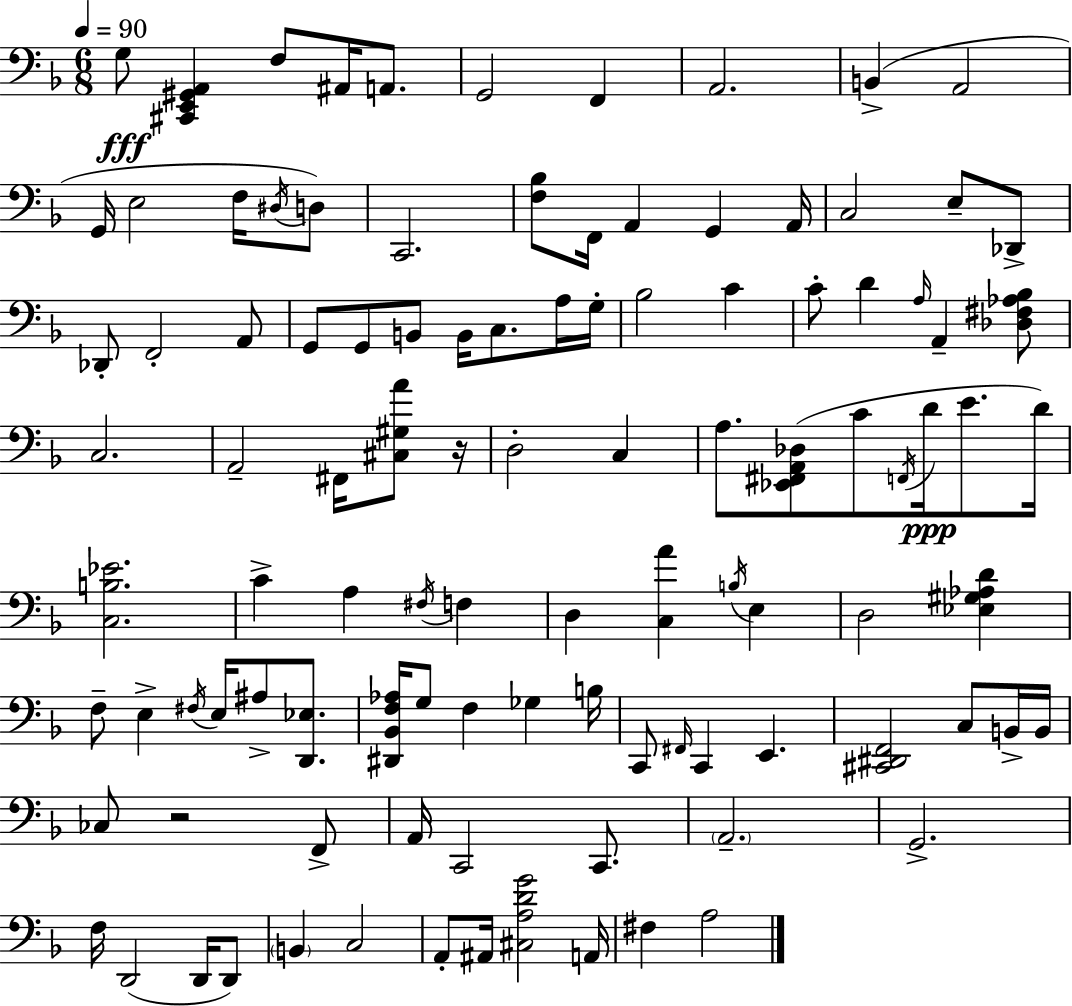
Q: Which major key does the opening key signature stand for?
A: F major